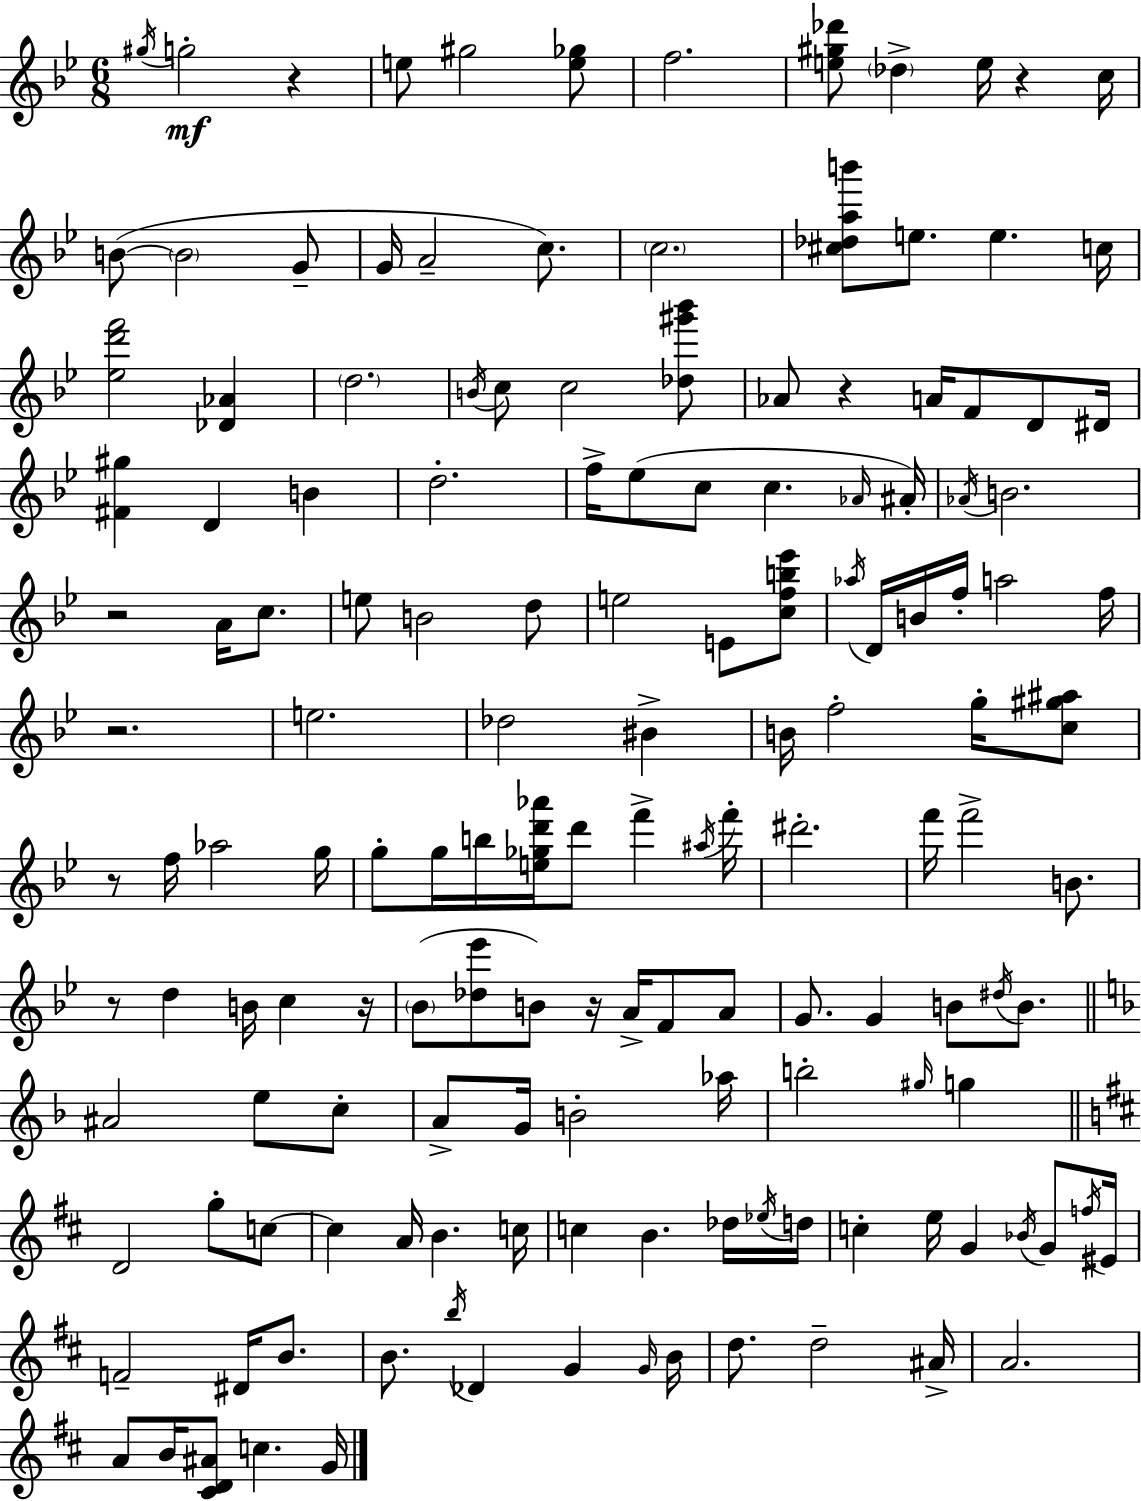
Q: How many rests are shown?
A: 9